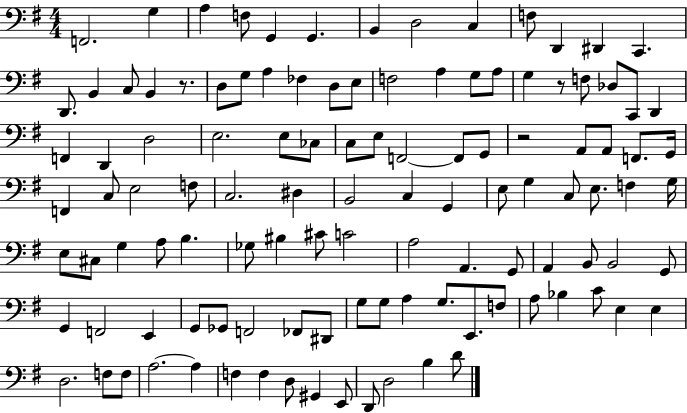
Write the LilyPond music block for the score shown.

{
  \clef bass
  \numericTimeSignature
  \time 4/4
  \key g \major
  f,2. g4 | a4 f8 g,4 g,4. | b,4 d2 c4 | f8 d,4 dis,4 c,4. | \break d,8. b,4 c8 b,4 r8. | d8 g8 a4 fes4 d8 e8 | f2 a4 g8 a8 | g4 r8 f8 des8 c,8 d,4 | \break f,4 d,4 d2 | e2. e8 ces8 | c8 e8 f,2~ f,8 g,8 | r2 a,8 a,8 f,8. g,16 | \break f,4 c8 e2 f8 | c2. dis4 | b,2 c4 g,4 | e8 g4 c8 e8. f4 g16 | \break e8 cis8 g4 a8 b4. | ges8 bis4 cis'8 c'2 | a2 a,4. g,8 | a,4 b,8 b,2 g,8 | \break g,4 f,2 e,4 | g,8 ges,8 f,2 fes,8 dis,8 | g8 g8 a4 g8. e,8. f8 | a8 bes4 c'8 e4 e4 | \break d2. f8 f8 | a2.~ a4 | f4 f4 d8 gis,4 e,8 | d,8 d2 b4 d'8 | \break \bar "|."
}